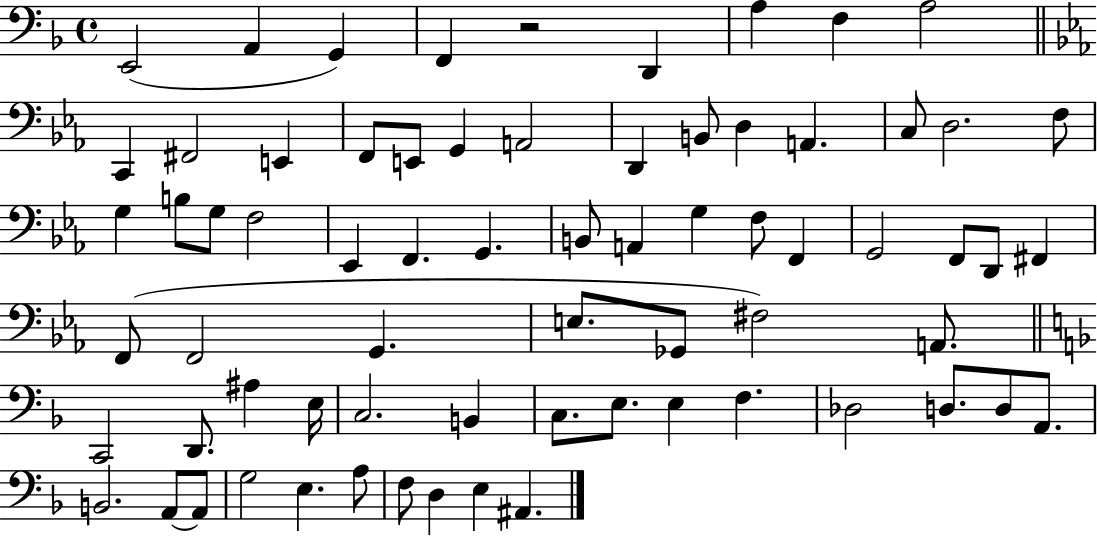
{
  \clef bass
  \time 4/4
  \defaultTimeSignature
  \key f \major
  e,2( a,4 g,4) | f,4 r2 d,4 | a4 f4 a2 | \bar "||" \break \key c \minor c,4 fis,2 e,4 | f,8 e,8 g,4 a,2 | d,4 b,8 d4 a,4. | c8 d2. f8 | \break g4 b8 g8 f2 | ees,4 f,4. g,4. | b,8 a,4 g4 f8 f,4 | g,2 f,8 d,8 fis,4 | \break f,8( f,2 g,4. | e8. ges,8 fis2) a,8. | \bar "||" \break \key d \minor c,2 d,8. ais4 e16 | c2. b,4 | c8. e8. e4 f4. | des2 d8. d8 a,8. | \break b,2. a,8~ a,8 | g2 e4. a8 | f8 d4 e4 ais,4. | \bar "|."
}